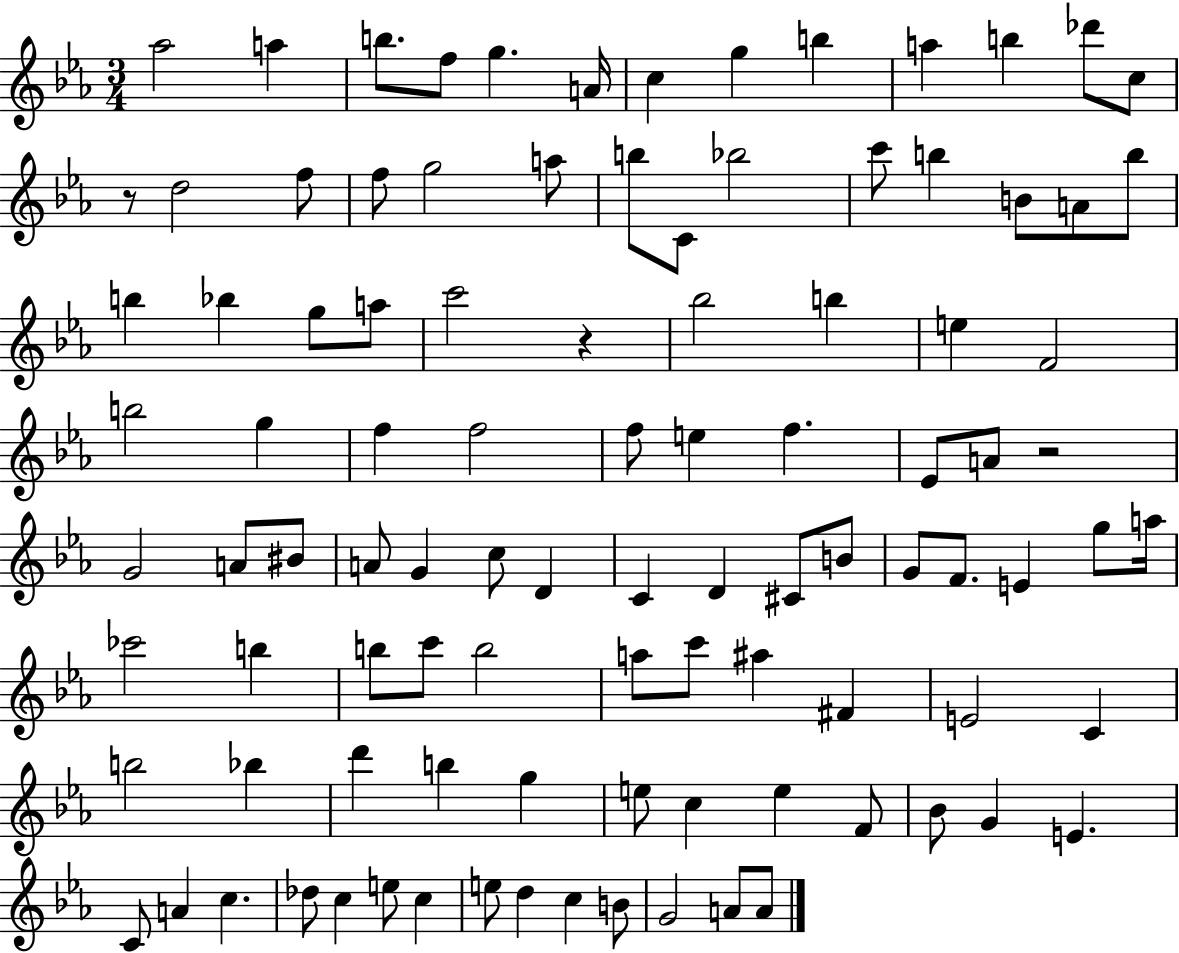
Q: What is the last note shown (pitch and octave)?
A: A4